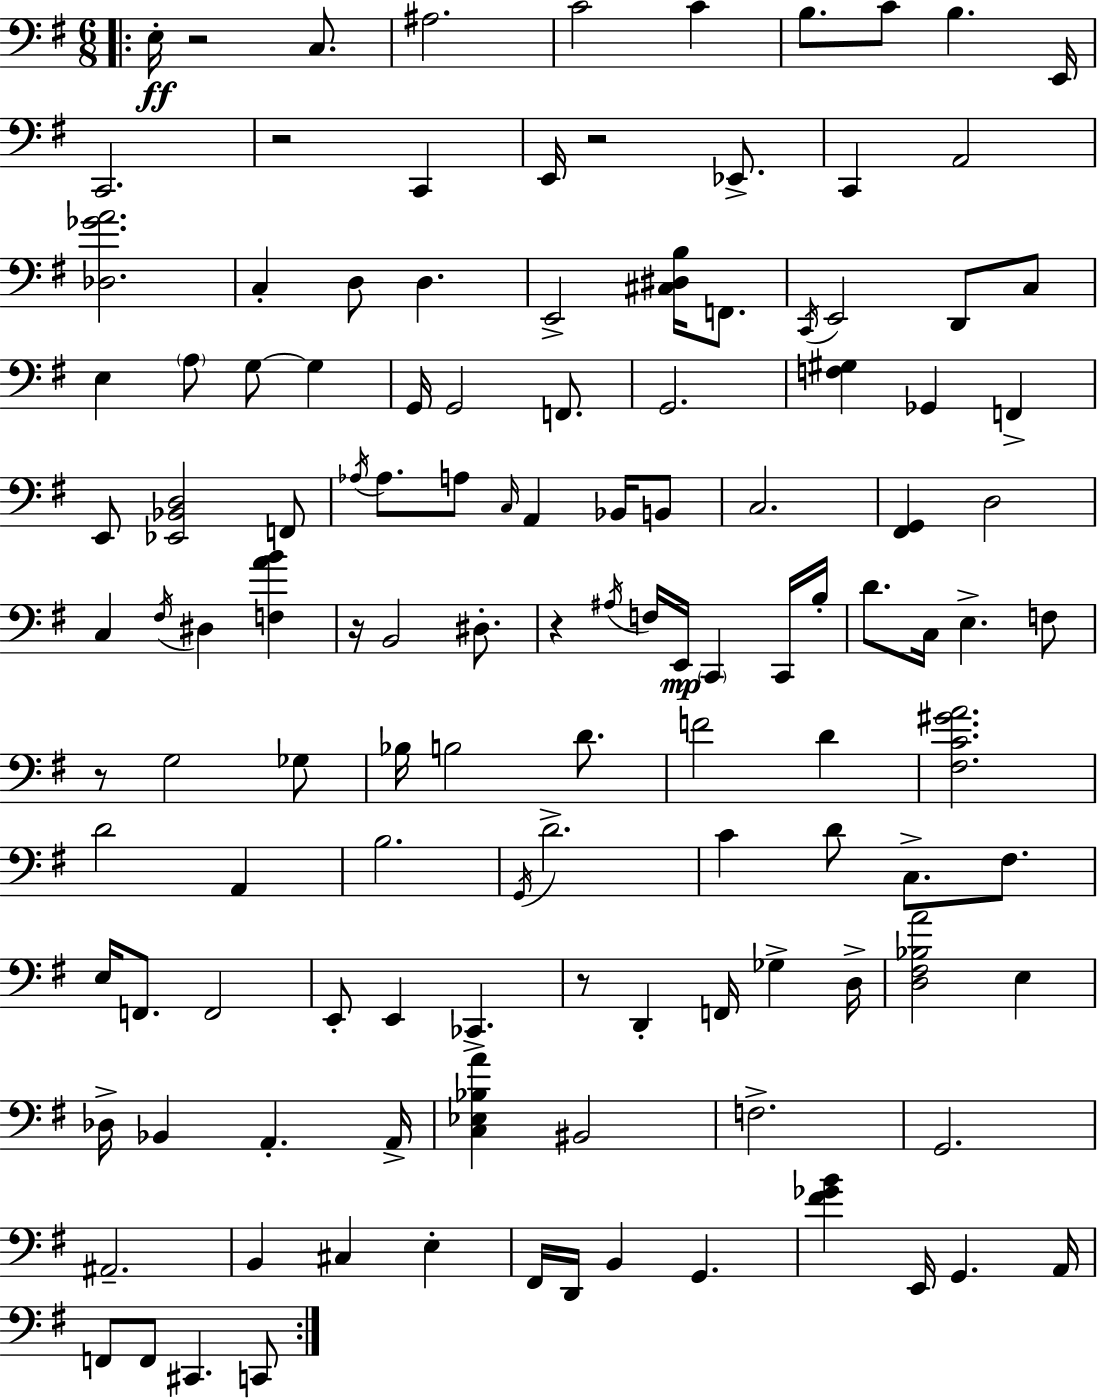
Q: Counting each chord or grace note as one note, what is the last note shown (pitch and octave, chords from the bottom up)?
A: C2